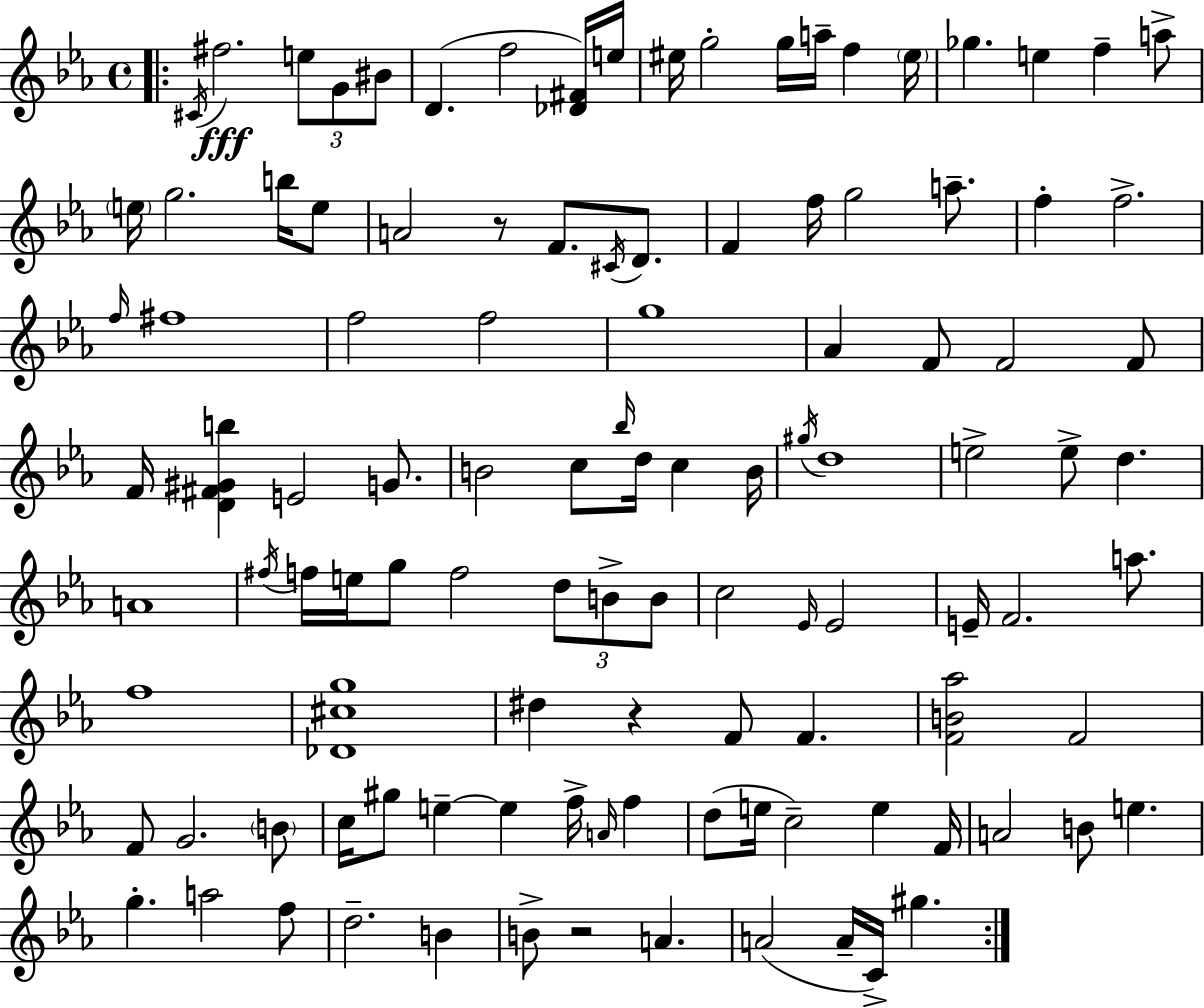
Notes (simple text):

{C#4/s} F#5/h. 3(E5/e G4/e B#4/e) D4/q. F5/h [Db4,F#4]/s E5/s E#5/s G5/h G5/s A5/s F5/q E#5/s Gb5/q. E5/q F5/q A5/e E5/s G5/h. B5/s E5/e A4/h R/e F4/e. {C#4/s} D4/e. F4/q F5/s G5/h A5/e. F5/q F5/h. {F5/s} F#5/w F5/h F5/h G5/w Ab4/q F4/e F4/h F4/e F4/s [D4,F#4,G#4,B5]/q E4/h G4/e. B4/h C5/e {Bb5/s} D5/s C5/q B4/s {G#5/s} D5/w E5/h E5/e D5/q. A4/w {F#5/s} F5/s E5/s G5/e F5/h 3(D5/e B4/e B4/e) C5/h {Eb4/s} Eb4/h E4/s F4/h. A5/e. F5/w [Db4,C#5,G5]/w D#5/q R/q F4/e F4/q. [F4,B4,Ab5]/h F4/h F4/e G4/h. B4/e C5/s G#5/e E5/q E5/q F5/s {A4/s} F5/q D5/e E5/s C5/h E5/q F4/s A4/h B4/e E5/q. G5/q. A5/h F5/e D5/h. B4/q B4/e R/h A4/q. A4/h A4/s C4/s G#5/q.